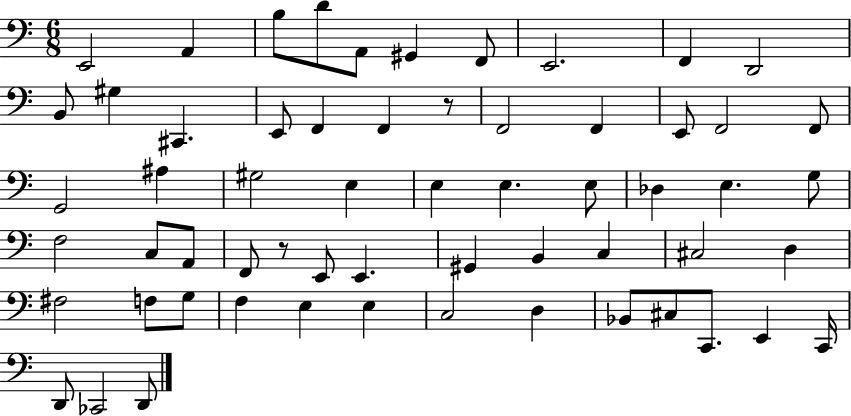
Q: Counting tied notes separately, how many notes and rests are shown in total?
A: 60